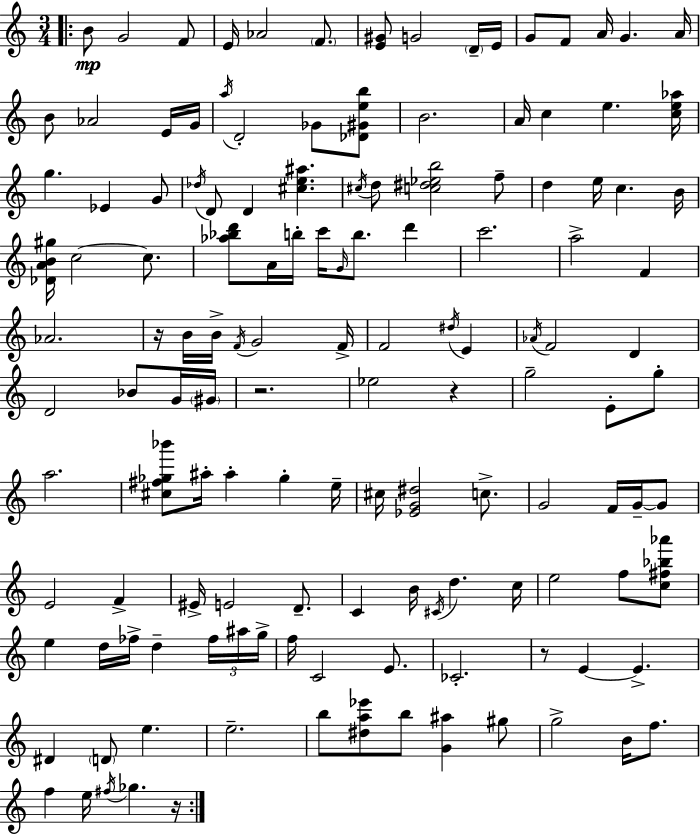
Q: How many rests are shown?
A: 5